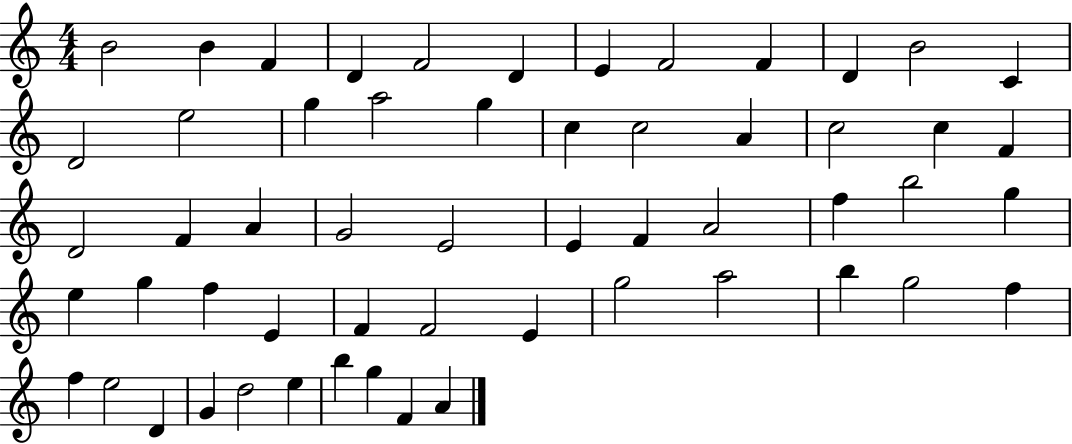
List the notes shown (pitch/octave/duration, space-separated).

B4/h B4/q F4/q D4/q F4/h D4/q E4/q F4/h F4/q D4/q B4/h C4/q D4/h E5/h G5/q A5/h G5/q C5/q C5/h A4/q C5/h C5/q F4/q D4/h F4/q A4/q G4/h E4/h E4/q F4/q A4/h F5/q B5/h G5/q E5/q G5/q F5/q E4/q F4/q F4/h E4/q G5/h A5/h B5/q G5/h F5/q F5/q E5/h D4/q G4/q D5/h E5/q B5/q G5/q F4/q A4/q